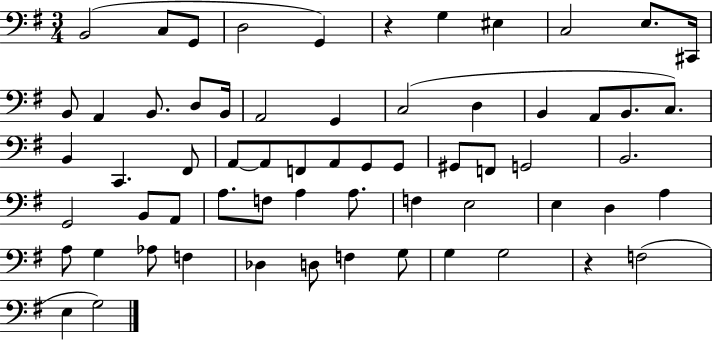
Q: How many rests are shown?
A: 2